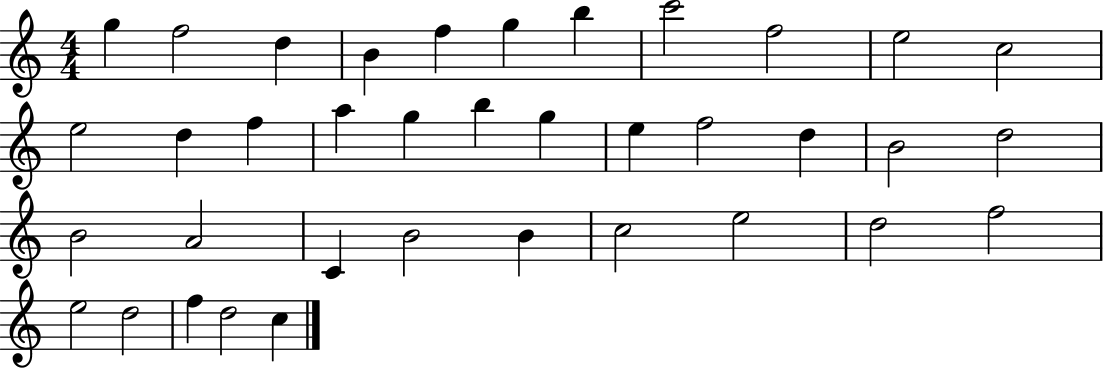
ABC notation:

X:1
T:
M:4/4
L:1/8
K:C
g2 f4 d2 | B2 f2 g2 b2 | c'4 f4 | e4 c4 |
e4 d2 f2 | a2 g2 b2 g2 | e2 f4 d2 | B4 d4 |
B4 A4 | C2 B4 B2 | c4 e4 | d4 f4 |
e4 d4 | f2 d4 c2 |]